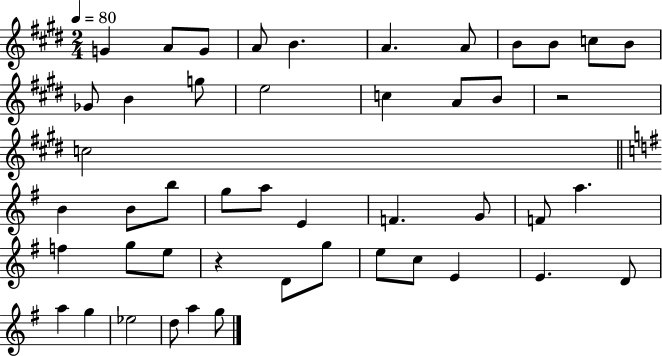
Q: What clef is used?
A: treble